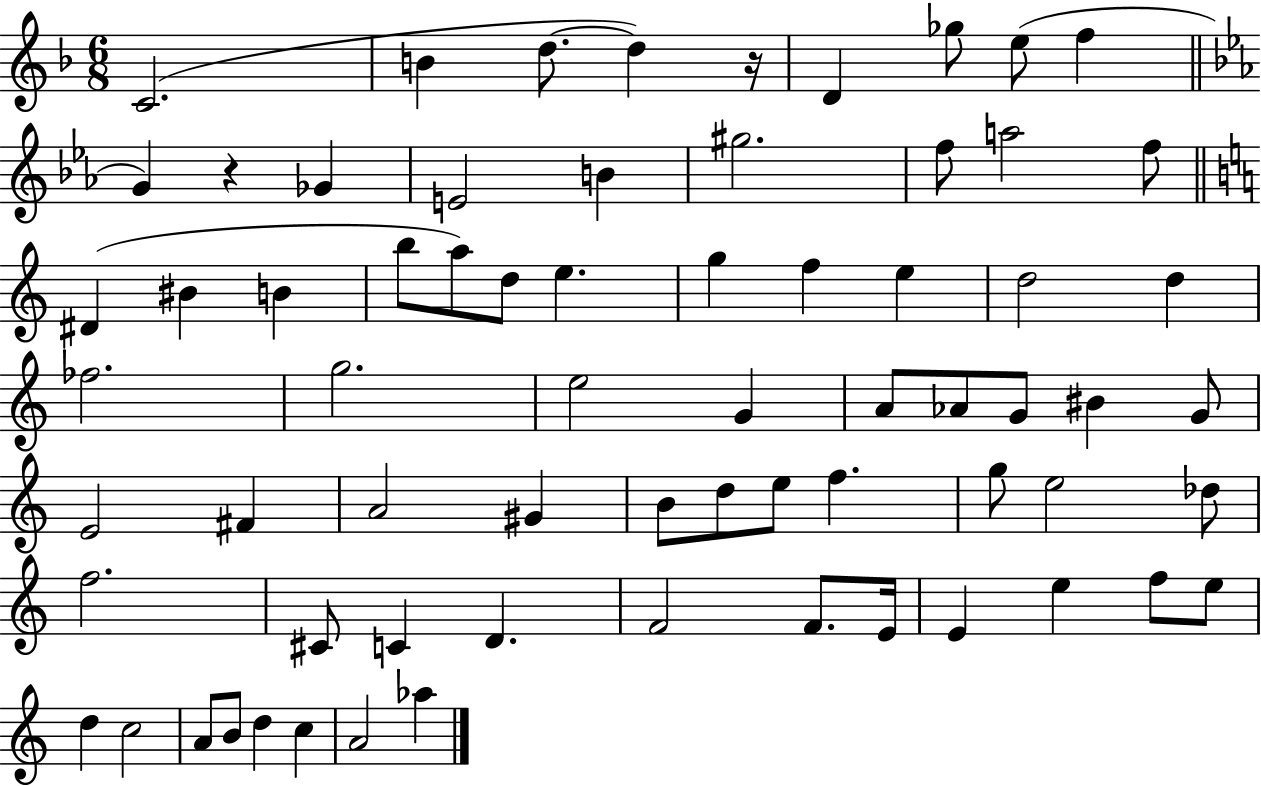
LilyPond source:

{
  \clef treble
  \numericTimeSignature
  \time 6/8
  \key f \major
  c'2.( | b'4 d''8.~ d''4) r16 | d'4 ges''8 e''8( f''4 | \bar "||" \break \key ees \major g'4) r4 ges'4 | e'2 b'4 | gis''2. | f''8 a''2 f''8 | \break \bar "||" \break \key c \major dis'4( bis'4 b'4 | b''8 a''8) d''8 e''4. | g''4 f''4 e''4 | d''2 d''4 | \break fes''2. | g''2. | e''2 g'4 | a'8 aes'8 g'8 bis'4 g'8 | \break e'2 fis'4 | a'2 gis'4 | b'8 d''8 e''8 f''4. | g''8 e''2 des''8 | \break f''2. | cis'8 c'4 d'4. | f'2 f'8. e'16 | e'4 e''4 f''8 e''8 | \break d''4 c''2 | a'8 b'8 d''4 c''4 | a'2 aes''4 | \bar "|."
}